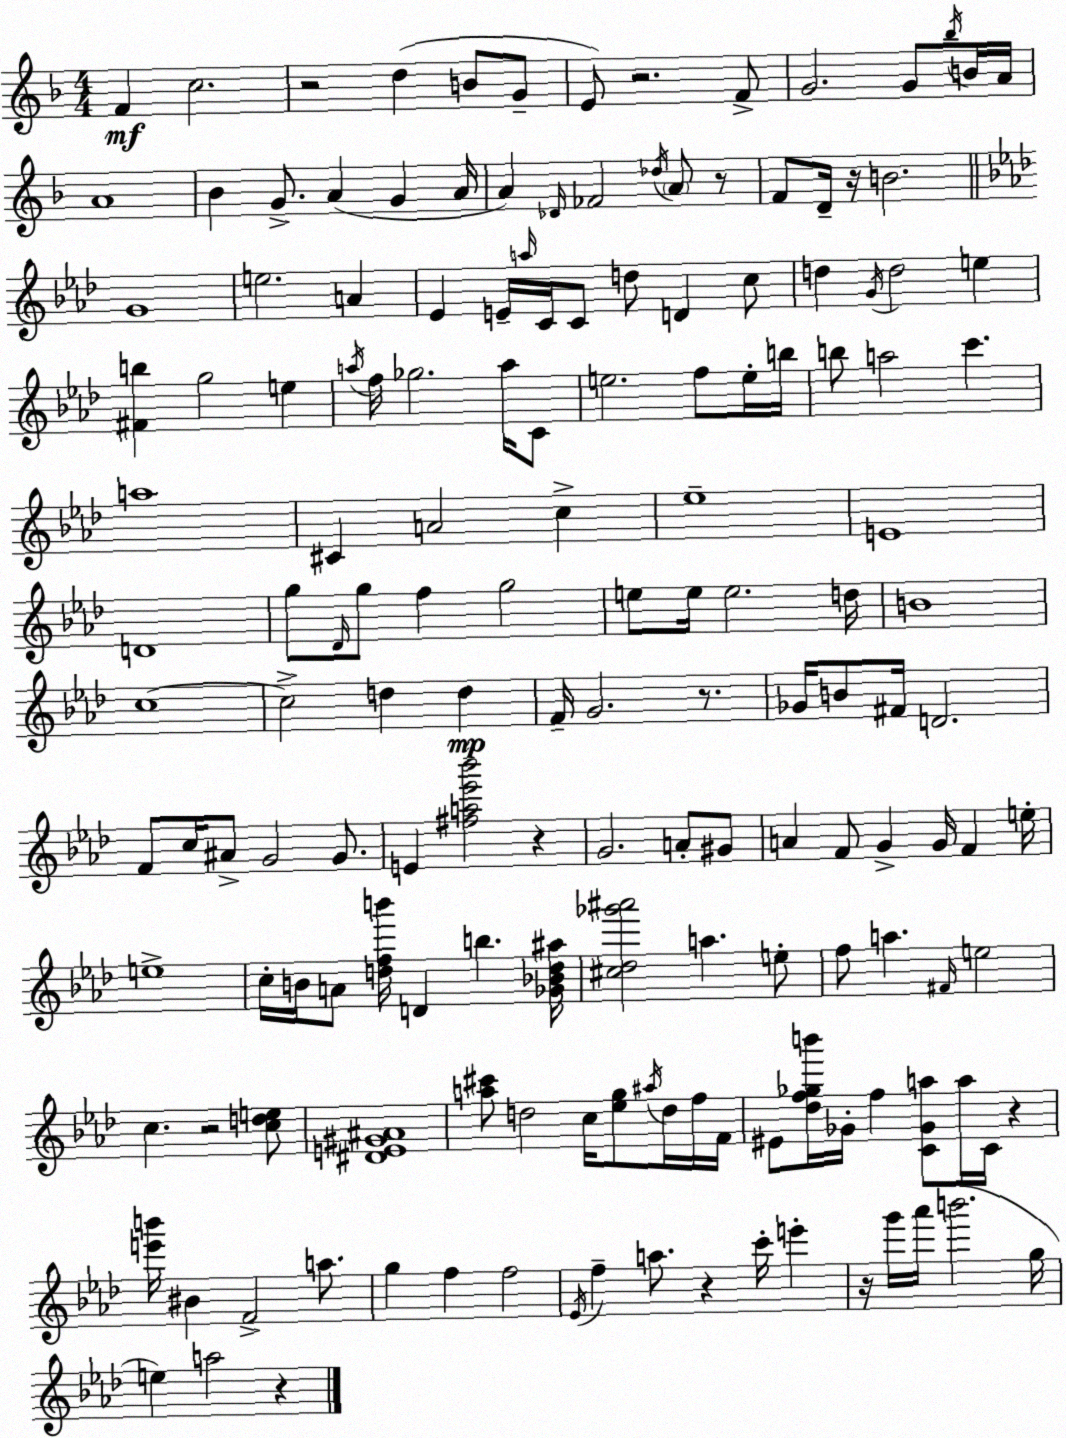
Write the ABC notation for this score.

X:1
T:
M:4/4
L:1/8
K:F
!mf!F2 c6 | z4 (d2 =B !tenuto!G | E) z6 !accent!F | G6 G {/b/2} =B/2 A/2 |
A8 | B2 !accent!G3/2 (A2 G2 A/2 | A2) {_D/2} _F4 {/_d/2} A z | F !tenuto!D/2 z/2 =B6 ||
K:Ab
G8 | =e6 =A2 | E2 !tenuto!=E/2 {=a/2} C/2 C =d =D2 c | =d2 {/G/2} =d4 =e2 |
[^F=b]2 g4 =e2 | {/=a/2} f/2 _g6 =a/2 C | =e6 f .=e/2 =b/2 | =b =a4 c'3 |
=a8 | ^C2 =A4 !accent!=c2 | !tenuto!e8 | =E8 |
=D8 | g {D/2} g f2 g4 | =e =e/2 =e6 =d/2 | =B8 |
c8- | !accent!c4 =d2 !mp!=d2 | !tenuto!F/2 G6 z3/2 | _G/2 =B ^F/2 =D6 |
F c/2 !accent!^A G4 G3/2 | =E2 [^f=a_e'b']4 z2 | G6 .=A ^G | =A2 F !accent!G2 G/2 F2 .=e/2 |
!accent!=e8 | .c/2 =B/2 =A [=df=b']/2 =D2 =b3 [_G_B=d^a]/2 | [^cd_g'^a']4 =a3 .=e | f =a3 {^F/2} =e4 |
c3 z4 [c=d=e] | [^D=E^G^A]8 | [=a^c'] =d4 =c/2 [eg] {/^a/2} =d/2 f/2 F/2 | ^E [df_g=b']/2 ._G/2 f2 [C_G=a] =a/2 C/2 z2 |
[=e'=b']/2 ^B2 !accent!F4 =a3/2 | g2 f2 f4 | {/E/2} !tenuto!f2 =a3/2 z2 .c'/2 .=e'2 | z/2 g'/2 a'/2 (=b'6 g/2 |
=e2) =a4 z2 |]